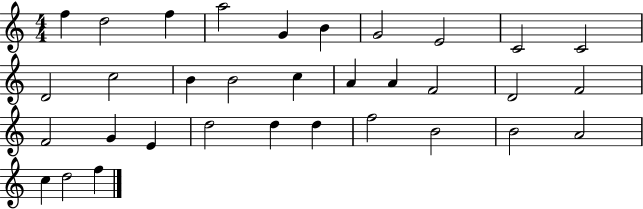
F5/q D5/h F5/q A5/h G4/q B4/q G4/h E4/h C4/h C4/h D4/h C5/h B4/q B4/h C5/q A4/q A4/q F4/h D4/h F4/h F4/h G4/q E4/q D5/h D5/q D5/q F5/h B4/h B4/h A4/h C5/q D5/h F5/q